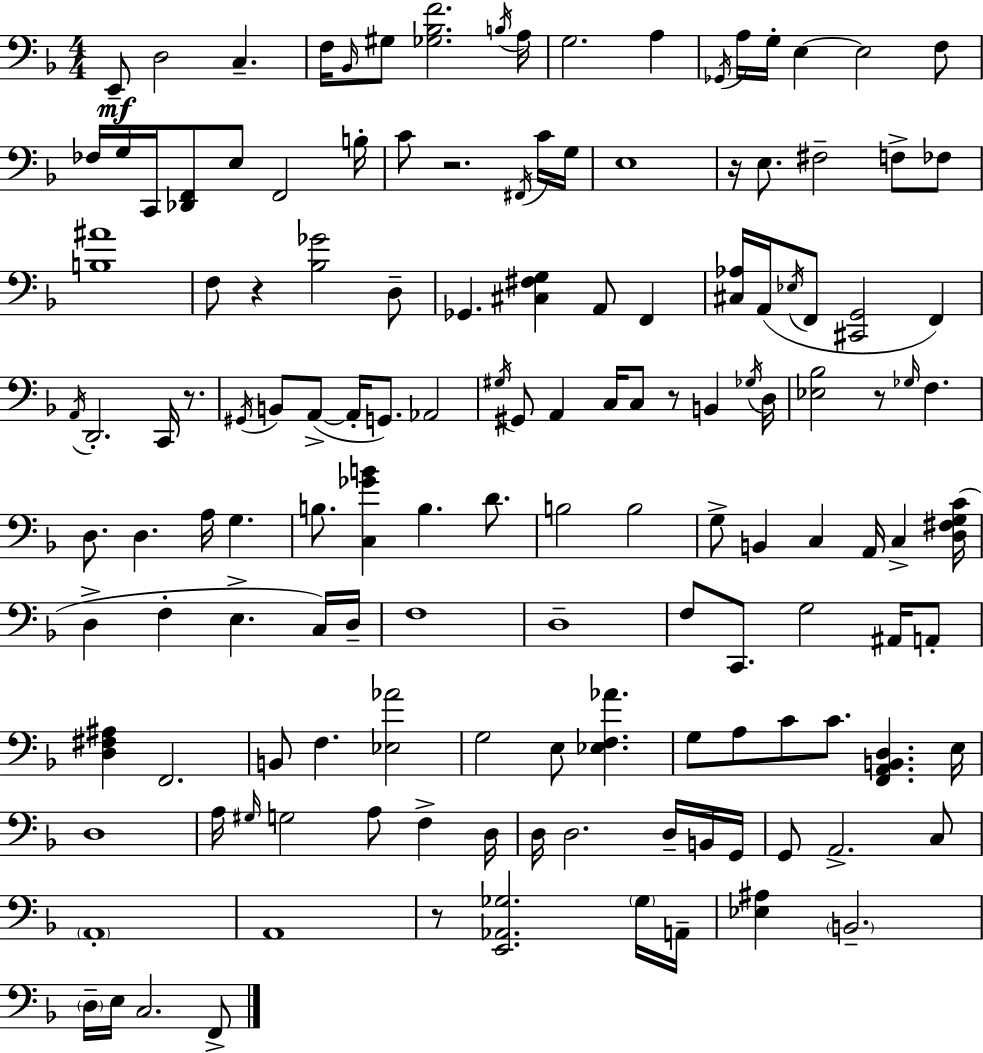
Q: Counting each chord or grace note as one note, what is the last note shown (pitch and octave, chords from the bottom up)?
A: F2